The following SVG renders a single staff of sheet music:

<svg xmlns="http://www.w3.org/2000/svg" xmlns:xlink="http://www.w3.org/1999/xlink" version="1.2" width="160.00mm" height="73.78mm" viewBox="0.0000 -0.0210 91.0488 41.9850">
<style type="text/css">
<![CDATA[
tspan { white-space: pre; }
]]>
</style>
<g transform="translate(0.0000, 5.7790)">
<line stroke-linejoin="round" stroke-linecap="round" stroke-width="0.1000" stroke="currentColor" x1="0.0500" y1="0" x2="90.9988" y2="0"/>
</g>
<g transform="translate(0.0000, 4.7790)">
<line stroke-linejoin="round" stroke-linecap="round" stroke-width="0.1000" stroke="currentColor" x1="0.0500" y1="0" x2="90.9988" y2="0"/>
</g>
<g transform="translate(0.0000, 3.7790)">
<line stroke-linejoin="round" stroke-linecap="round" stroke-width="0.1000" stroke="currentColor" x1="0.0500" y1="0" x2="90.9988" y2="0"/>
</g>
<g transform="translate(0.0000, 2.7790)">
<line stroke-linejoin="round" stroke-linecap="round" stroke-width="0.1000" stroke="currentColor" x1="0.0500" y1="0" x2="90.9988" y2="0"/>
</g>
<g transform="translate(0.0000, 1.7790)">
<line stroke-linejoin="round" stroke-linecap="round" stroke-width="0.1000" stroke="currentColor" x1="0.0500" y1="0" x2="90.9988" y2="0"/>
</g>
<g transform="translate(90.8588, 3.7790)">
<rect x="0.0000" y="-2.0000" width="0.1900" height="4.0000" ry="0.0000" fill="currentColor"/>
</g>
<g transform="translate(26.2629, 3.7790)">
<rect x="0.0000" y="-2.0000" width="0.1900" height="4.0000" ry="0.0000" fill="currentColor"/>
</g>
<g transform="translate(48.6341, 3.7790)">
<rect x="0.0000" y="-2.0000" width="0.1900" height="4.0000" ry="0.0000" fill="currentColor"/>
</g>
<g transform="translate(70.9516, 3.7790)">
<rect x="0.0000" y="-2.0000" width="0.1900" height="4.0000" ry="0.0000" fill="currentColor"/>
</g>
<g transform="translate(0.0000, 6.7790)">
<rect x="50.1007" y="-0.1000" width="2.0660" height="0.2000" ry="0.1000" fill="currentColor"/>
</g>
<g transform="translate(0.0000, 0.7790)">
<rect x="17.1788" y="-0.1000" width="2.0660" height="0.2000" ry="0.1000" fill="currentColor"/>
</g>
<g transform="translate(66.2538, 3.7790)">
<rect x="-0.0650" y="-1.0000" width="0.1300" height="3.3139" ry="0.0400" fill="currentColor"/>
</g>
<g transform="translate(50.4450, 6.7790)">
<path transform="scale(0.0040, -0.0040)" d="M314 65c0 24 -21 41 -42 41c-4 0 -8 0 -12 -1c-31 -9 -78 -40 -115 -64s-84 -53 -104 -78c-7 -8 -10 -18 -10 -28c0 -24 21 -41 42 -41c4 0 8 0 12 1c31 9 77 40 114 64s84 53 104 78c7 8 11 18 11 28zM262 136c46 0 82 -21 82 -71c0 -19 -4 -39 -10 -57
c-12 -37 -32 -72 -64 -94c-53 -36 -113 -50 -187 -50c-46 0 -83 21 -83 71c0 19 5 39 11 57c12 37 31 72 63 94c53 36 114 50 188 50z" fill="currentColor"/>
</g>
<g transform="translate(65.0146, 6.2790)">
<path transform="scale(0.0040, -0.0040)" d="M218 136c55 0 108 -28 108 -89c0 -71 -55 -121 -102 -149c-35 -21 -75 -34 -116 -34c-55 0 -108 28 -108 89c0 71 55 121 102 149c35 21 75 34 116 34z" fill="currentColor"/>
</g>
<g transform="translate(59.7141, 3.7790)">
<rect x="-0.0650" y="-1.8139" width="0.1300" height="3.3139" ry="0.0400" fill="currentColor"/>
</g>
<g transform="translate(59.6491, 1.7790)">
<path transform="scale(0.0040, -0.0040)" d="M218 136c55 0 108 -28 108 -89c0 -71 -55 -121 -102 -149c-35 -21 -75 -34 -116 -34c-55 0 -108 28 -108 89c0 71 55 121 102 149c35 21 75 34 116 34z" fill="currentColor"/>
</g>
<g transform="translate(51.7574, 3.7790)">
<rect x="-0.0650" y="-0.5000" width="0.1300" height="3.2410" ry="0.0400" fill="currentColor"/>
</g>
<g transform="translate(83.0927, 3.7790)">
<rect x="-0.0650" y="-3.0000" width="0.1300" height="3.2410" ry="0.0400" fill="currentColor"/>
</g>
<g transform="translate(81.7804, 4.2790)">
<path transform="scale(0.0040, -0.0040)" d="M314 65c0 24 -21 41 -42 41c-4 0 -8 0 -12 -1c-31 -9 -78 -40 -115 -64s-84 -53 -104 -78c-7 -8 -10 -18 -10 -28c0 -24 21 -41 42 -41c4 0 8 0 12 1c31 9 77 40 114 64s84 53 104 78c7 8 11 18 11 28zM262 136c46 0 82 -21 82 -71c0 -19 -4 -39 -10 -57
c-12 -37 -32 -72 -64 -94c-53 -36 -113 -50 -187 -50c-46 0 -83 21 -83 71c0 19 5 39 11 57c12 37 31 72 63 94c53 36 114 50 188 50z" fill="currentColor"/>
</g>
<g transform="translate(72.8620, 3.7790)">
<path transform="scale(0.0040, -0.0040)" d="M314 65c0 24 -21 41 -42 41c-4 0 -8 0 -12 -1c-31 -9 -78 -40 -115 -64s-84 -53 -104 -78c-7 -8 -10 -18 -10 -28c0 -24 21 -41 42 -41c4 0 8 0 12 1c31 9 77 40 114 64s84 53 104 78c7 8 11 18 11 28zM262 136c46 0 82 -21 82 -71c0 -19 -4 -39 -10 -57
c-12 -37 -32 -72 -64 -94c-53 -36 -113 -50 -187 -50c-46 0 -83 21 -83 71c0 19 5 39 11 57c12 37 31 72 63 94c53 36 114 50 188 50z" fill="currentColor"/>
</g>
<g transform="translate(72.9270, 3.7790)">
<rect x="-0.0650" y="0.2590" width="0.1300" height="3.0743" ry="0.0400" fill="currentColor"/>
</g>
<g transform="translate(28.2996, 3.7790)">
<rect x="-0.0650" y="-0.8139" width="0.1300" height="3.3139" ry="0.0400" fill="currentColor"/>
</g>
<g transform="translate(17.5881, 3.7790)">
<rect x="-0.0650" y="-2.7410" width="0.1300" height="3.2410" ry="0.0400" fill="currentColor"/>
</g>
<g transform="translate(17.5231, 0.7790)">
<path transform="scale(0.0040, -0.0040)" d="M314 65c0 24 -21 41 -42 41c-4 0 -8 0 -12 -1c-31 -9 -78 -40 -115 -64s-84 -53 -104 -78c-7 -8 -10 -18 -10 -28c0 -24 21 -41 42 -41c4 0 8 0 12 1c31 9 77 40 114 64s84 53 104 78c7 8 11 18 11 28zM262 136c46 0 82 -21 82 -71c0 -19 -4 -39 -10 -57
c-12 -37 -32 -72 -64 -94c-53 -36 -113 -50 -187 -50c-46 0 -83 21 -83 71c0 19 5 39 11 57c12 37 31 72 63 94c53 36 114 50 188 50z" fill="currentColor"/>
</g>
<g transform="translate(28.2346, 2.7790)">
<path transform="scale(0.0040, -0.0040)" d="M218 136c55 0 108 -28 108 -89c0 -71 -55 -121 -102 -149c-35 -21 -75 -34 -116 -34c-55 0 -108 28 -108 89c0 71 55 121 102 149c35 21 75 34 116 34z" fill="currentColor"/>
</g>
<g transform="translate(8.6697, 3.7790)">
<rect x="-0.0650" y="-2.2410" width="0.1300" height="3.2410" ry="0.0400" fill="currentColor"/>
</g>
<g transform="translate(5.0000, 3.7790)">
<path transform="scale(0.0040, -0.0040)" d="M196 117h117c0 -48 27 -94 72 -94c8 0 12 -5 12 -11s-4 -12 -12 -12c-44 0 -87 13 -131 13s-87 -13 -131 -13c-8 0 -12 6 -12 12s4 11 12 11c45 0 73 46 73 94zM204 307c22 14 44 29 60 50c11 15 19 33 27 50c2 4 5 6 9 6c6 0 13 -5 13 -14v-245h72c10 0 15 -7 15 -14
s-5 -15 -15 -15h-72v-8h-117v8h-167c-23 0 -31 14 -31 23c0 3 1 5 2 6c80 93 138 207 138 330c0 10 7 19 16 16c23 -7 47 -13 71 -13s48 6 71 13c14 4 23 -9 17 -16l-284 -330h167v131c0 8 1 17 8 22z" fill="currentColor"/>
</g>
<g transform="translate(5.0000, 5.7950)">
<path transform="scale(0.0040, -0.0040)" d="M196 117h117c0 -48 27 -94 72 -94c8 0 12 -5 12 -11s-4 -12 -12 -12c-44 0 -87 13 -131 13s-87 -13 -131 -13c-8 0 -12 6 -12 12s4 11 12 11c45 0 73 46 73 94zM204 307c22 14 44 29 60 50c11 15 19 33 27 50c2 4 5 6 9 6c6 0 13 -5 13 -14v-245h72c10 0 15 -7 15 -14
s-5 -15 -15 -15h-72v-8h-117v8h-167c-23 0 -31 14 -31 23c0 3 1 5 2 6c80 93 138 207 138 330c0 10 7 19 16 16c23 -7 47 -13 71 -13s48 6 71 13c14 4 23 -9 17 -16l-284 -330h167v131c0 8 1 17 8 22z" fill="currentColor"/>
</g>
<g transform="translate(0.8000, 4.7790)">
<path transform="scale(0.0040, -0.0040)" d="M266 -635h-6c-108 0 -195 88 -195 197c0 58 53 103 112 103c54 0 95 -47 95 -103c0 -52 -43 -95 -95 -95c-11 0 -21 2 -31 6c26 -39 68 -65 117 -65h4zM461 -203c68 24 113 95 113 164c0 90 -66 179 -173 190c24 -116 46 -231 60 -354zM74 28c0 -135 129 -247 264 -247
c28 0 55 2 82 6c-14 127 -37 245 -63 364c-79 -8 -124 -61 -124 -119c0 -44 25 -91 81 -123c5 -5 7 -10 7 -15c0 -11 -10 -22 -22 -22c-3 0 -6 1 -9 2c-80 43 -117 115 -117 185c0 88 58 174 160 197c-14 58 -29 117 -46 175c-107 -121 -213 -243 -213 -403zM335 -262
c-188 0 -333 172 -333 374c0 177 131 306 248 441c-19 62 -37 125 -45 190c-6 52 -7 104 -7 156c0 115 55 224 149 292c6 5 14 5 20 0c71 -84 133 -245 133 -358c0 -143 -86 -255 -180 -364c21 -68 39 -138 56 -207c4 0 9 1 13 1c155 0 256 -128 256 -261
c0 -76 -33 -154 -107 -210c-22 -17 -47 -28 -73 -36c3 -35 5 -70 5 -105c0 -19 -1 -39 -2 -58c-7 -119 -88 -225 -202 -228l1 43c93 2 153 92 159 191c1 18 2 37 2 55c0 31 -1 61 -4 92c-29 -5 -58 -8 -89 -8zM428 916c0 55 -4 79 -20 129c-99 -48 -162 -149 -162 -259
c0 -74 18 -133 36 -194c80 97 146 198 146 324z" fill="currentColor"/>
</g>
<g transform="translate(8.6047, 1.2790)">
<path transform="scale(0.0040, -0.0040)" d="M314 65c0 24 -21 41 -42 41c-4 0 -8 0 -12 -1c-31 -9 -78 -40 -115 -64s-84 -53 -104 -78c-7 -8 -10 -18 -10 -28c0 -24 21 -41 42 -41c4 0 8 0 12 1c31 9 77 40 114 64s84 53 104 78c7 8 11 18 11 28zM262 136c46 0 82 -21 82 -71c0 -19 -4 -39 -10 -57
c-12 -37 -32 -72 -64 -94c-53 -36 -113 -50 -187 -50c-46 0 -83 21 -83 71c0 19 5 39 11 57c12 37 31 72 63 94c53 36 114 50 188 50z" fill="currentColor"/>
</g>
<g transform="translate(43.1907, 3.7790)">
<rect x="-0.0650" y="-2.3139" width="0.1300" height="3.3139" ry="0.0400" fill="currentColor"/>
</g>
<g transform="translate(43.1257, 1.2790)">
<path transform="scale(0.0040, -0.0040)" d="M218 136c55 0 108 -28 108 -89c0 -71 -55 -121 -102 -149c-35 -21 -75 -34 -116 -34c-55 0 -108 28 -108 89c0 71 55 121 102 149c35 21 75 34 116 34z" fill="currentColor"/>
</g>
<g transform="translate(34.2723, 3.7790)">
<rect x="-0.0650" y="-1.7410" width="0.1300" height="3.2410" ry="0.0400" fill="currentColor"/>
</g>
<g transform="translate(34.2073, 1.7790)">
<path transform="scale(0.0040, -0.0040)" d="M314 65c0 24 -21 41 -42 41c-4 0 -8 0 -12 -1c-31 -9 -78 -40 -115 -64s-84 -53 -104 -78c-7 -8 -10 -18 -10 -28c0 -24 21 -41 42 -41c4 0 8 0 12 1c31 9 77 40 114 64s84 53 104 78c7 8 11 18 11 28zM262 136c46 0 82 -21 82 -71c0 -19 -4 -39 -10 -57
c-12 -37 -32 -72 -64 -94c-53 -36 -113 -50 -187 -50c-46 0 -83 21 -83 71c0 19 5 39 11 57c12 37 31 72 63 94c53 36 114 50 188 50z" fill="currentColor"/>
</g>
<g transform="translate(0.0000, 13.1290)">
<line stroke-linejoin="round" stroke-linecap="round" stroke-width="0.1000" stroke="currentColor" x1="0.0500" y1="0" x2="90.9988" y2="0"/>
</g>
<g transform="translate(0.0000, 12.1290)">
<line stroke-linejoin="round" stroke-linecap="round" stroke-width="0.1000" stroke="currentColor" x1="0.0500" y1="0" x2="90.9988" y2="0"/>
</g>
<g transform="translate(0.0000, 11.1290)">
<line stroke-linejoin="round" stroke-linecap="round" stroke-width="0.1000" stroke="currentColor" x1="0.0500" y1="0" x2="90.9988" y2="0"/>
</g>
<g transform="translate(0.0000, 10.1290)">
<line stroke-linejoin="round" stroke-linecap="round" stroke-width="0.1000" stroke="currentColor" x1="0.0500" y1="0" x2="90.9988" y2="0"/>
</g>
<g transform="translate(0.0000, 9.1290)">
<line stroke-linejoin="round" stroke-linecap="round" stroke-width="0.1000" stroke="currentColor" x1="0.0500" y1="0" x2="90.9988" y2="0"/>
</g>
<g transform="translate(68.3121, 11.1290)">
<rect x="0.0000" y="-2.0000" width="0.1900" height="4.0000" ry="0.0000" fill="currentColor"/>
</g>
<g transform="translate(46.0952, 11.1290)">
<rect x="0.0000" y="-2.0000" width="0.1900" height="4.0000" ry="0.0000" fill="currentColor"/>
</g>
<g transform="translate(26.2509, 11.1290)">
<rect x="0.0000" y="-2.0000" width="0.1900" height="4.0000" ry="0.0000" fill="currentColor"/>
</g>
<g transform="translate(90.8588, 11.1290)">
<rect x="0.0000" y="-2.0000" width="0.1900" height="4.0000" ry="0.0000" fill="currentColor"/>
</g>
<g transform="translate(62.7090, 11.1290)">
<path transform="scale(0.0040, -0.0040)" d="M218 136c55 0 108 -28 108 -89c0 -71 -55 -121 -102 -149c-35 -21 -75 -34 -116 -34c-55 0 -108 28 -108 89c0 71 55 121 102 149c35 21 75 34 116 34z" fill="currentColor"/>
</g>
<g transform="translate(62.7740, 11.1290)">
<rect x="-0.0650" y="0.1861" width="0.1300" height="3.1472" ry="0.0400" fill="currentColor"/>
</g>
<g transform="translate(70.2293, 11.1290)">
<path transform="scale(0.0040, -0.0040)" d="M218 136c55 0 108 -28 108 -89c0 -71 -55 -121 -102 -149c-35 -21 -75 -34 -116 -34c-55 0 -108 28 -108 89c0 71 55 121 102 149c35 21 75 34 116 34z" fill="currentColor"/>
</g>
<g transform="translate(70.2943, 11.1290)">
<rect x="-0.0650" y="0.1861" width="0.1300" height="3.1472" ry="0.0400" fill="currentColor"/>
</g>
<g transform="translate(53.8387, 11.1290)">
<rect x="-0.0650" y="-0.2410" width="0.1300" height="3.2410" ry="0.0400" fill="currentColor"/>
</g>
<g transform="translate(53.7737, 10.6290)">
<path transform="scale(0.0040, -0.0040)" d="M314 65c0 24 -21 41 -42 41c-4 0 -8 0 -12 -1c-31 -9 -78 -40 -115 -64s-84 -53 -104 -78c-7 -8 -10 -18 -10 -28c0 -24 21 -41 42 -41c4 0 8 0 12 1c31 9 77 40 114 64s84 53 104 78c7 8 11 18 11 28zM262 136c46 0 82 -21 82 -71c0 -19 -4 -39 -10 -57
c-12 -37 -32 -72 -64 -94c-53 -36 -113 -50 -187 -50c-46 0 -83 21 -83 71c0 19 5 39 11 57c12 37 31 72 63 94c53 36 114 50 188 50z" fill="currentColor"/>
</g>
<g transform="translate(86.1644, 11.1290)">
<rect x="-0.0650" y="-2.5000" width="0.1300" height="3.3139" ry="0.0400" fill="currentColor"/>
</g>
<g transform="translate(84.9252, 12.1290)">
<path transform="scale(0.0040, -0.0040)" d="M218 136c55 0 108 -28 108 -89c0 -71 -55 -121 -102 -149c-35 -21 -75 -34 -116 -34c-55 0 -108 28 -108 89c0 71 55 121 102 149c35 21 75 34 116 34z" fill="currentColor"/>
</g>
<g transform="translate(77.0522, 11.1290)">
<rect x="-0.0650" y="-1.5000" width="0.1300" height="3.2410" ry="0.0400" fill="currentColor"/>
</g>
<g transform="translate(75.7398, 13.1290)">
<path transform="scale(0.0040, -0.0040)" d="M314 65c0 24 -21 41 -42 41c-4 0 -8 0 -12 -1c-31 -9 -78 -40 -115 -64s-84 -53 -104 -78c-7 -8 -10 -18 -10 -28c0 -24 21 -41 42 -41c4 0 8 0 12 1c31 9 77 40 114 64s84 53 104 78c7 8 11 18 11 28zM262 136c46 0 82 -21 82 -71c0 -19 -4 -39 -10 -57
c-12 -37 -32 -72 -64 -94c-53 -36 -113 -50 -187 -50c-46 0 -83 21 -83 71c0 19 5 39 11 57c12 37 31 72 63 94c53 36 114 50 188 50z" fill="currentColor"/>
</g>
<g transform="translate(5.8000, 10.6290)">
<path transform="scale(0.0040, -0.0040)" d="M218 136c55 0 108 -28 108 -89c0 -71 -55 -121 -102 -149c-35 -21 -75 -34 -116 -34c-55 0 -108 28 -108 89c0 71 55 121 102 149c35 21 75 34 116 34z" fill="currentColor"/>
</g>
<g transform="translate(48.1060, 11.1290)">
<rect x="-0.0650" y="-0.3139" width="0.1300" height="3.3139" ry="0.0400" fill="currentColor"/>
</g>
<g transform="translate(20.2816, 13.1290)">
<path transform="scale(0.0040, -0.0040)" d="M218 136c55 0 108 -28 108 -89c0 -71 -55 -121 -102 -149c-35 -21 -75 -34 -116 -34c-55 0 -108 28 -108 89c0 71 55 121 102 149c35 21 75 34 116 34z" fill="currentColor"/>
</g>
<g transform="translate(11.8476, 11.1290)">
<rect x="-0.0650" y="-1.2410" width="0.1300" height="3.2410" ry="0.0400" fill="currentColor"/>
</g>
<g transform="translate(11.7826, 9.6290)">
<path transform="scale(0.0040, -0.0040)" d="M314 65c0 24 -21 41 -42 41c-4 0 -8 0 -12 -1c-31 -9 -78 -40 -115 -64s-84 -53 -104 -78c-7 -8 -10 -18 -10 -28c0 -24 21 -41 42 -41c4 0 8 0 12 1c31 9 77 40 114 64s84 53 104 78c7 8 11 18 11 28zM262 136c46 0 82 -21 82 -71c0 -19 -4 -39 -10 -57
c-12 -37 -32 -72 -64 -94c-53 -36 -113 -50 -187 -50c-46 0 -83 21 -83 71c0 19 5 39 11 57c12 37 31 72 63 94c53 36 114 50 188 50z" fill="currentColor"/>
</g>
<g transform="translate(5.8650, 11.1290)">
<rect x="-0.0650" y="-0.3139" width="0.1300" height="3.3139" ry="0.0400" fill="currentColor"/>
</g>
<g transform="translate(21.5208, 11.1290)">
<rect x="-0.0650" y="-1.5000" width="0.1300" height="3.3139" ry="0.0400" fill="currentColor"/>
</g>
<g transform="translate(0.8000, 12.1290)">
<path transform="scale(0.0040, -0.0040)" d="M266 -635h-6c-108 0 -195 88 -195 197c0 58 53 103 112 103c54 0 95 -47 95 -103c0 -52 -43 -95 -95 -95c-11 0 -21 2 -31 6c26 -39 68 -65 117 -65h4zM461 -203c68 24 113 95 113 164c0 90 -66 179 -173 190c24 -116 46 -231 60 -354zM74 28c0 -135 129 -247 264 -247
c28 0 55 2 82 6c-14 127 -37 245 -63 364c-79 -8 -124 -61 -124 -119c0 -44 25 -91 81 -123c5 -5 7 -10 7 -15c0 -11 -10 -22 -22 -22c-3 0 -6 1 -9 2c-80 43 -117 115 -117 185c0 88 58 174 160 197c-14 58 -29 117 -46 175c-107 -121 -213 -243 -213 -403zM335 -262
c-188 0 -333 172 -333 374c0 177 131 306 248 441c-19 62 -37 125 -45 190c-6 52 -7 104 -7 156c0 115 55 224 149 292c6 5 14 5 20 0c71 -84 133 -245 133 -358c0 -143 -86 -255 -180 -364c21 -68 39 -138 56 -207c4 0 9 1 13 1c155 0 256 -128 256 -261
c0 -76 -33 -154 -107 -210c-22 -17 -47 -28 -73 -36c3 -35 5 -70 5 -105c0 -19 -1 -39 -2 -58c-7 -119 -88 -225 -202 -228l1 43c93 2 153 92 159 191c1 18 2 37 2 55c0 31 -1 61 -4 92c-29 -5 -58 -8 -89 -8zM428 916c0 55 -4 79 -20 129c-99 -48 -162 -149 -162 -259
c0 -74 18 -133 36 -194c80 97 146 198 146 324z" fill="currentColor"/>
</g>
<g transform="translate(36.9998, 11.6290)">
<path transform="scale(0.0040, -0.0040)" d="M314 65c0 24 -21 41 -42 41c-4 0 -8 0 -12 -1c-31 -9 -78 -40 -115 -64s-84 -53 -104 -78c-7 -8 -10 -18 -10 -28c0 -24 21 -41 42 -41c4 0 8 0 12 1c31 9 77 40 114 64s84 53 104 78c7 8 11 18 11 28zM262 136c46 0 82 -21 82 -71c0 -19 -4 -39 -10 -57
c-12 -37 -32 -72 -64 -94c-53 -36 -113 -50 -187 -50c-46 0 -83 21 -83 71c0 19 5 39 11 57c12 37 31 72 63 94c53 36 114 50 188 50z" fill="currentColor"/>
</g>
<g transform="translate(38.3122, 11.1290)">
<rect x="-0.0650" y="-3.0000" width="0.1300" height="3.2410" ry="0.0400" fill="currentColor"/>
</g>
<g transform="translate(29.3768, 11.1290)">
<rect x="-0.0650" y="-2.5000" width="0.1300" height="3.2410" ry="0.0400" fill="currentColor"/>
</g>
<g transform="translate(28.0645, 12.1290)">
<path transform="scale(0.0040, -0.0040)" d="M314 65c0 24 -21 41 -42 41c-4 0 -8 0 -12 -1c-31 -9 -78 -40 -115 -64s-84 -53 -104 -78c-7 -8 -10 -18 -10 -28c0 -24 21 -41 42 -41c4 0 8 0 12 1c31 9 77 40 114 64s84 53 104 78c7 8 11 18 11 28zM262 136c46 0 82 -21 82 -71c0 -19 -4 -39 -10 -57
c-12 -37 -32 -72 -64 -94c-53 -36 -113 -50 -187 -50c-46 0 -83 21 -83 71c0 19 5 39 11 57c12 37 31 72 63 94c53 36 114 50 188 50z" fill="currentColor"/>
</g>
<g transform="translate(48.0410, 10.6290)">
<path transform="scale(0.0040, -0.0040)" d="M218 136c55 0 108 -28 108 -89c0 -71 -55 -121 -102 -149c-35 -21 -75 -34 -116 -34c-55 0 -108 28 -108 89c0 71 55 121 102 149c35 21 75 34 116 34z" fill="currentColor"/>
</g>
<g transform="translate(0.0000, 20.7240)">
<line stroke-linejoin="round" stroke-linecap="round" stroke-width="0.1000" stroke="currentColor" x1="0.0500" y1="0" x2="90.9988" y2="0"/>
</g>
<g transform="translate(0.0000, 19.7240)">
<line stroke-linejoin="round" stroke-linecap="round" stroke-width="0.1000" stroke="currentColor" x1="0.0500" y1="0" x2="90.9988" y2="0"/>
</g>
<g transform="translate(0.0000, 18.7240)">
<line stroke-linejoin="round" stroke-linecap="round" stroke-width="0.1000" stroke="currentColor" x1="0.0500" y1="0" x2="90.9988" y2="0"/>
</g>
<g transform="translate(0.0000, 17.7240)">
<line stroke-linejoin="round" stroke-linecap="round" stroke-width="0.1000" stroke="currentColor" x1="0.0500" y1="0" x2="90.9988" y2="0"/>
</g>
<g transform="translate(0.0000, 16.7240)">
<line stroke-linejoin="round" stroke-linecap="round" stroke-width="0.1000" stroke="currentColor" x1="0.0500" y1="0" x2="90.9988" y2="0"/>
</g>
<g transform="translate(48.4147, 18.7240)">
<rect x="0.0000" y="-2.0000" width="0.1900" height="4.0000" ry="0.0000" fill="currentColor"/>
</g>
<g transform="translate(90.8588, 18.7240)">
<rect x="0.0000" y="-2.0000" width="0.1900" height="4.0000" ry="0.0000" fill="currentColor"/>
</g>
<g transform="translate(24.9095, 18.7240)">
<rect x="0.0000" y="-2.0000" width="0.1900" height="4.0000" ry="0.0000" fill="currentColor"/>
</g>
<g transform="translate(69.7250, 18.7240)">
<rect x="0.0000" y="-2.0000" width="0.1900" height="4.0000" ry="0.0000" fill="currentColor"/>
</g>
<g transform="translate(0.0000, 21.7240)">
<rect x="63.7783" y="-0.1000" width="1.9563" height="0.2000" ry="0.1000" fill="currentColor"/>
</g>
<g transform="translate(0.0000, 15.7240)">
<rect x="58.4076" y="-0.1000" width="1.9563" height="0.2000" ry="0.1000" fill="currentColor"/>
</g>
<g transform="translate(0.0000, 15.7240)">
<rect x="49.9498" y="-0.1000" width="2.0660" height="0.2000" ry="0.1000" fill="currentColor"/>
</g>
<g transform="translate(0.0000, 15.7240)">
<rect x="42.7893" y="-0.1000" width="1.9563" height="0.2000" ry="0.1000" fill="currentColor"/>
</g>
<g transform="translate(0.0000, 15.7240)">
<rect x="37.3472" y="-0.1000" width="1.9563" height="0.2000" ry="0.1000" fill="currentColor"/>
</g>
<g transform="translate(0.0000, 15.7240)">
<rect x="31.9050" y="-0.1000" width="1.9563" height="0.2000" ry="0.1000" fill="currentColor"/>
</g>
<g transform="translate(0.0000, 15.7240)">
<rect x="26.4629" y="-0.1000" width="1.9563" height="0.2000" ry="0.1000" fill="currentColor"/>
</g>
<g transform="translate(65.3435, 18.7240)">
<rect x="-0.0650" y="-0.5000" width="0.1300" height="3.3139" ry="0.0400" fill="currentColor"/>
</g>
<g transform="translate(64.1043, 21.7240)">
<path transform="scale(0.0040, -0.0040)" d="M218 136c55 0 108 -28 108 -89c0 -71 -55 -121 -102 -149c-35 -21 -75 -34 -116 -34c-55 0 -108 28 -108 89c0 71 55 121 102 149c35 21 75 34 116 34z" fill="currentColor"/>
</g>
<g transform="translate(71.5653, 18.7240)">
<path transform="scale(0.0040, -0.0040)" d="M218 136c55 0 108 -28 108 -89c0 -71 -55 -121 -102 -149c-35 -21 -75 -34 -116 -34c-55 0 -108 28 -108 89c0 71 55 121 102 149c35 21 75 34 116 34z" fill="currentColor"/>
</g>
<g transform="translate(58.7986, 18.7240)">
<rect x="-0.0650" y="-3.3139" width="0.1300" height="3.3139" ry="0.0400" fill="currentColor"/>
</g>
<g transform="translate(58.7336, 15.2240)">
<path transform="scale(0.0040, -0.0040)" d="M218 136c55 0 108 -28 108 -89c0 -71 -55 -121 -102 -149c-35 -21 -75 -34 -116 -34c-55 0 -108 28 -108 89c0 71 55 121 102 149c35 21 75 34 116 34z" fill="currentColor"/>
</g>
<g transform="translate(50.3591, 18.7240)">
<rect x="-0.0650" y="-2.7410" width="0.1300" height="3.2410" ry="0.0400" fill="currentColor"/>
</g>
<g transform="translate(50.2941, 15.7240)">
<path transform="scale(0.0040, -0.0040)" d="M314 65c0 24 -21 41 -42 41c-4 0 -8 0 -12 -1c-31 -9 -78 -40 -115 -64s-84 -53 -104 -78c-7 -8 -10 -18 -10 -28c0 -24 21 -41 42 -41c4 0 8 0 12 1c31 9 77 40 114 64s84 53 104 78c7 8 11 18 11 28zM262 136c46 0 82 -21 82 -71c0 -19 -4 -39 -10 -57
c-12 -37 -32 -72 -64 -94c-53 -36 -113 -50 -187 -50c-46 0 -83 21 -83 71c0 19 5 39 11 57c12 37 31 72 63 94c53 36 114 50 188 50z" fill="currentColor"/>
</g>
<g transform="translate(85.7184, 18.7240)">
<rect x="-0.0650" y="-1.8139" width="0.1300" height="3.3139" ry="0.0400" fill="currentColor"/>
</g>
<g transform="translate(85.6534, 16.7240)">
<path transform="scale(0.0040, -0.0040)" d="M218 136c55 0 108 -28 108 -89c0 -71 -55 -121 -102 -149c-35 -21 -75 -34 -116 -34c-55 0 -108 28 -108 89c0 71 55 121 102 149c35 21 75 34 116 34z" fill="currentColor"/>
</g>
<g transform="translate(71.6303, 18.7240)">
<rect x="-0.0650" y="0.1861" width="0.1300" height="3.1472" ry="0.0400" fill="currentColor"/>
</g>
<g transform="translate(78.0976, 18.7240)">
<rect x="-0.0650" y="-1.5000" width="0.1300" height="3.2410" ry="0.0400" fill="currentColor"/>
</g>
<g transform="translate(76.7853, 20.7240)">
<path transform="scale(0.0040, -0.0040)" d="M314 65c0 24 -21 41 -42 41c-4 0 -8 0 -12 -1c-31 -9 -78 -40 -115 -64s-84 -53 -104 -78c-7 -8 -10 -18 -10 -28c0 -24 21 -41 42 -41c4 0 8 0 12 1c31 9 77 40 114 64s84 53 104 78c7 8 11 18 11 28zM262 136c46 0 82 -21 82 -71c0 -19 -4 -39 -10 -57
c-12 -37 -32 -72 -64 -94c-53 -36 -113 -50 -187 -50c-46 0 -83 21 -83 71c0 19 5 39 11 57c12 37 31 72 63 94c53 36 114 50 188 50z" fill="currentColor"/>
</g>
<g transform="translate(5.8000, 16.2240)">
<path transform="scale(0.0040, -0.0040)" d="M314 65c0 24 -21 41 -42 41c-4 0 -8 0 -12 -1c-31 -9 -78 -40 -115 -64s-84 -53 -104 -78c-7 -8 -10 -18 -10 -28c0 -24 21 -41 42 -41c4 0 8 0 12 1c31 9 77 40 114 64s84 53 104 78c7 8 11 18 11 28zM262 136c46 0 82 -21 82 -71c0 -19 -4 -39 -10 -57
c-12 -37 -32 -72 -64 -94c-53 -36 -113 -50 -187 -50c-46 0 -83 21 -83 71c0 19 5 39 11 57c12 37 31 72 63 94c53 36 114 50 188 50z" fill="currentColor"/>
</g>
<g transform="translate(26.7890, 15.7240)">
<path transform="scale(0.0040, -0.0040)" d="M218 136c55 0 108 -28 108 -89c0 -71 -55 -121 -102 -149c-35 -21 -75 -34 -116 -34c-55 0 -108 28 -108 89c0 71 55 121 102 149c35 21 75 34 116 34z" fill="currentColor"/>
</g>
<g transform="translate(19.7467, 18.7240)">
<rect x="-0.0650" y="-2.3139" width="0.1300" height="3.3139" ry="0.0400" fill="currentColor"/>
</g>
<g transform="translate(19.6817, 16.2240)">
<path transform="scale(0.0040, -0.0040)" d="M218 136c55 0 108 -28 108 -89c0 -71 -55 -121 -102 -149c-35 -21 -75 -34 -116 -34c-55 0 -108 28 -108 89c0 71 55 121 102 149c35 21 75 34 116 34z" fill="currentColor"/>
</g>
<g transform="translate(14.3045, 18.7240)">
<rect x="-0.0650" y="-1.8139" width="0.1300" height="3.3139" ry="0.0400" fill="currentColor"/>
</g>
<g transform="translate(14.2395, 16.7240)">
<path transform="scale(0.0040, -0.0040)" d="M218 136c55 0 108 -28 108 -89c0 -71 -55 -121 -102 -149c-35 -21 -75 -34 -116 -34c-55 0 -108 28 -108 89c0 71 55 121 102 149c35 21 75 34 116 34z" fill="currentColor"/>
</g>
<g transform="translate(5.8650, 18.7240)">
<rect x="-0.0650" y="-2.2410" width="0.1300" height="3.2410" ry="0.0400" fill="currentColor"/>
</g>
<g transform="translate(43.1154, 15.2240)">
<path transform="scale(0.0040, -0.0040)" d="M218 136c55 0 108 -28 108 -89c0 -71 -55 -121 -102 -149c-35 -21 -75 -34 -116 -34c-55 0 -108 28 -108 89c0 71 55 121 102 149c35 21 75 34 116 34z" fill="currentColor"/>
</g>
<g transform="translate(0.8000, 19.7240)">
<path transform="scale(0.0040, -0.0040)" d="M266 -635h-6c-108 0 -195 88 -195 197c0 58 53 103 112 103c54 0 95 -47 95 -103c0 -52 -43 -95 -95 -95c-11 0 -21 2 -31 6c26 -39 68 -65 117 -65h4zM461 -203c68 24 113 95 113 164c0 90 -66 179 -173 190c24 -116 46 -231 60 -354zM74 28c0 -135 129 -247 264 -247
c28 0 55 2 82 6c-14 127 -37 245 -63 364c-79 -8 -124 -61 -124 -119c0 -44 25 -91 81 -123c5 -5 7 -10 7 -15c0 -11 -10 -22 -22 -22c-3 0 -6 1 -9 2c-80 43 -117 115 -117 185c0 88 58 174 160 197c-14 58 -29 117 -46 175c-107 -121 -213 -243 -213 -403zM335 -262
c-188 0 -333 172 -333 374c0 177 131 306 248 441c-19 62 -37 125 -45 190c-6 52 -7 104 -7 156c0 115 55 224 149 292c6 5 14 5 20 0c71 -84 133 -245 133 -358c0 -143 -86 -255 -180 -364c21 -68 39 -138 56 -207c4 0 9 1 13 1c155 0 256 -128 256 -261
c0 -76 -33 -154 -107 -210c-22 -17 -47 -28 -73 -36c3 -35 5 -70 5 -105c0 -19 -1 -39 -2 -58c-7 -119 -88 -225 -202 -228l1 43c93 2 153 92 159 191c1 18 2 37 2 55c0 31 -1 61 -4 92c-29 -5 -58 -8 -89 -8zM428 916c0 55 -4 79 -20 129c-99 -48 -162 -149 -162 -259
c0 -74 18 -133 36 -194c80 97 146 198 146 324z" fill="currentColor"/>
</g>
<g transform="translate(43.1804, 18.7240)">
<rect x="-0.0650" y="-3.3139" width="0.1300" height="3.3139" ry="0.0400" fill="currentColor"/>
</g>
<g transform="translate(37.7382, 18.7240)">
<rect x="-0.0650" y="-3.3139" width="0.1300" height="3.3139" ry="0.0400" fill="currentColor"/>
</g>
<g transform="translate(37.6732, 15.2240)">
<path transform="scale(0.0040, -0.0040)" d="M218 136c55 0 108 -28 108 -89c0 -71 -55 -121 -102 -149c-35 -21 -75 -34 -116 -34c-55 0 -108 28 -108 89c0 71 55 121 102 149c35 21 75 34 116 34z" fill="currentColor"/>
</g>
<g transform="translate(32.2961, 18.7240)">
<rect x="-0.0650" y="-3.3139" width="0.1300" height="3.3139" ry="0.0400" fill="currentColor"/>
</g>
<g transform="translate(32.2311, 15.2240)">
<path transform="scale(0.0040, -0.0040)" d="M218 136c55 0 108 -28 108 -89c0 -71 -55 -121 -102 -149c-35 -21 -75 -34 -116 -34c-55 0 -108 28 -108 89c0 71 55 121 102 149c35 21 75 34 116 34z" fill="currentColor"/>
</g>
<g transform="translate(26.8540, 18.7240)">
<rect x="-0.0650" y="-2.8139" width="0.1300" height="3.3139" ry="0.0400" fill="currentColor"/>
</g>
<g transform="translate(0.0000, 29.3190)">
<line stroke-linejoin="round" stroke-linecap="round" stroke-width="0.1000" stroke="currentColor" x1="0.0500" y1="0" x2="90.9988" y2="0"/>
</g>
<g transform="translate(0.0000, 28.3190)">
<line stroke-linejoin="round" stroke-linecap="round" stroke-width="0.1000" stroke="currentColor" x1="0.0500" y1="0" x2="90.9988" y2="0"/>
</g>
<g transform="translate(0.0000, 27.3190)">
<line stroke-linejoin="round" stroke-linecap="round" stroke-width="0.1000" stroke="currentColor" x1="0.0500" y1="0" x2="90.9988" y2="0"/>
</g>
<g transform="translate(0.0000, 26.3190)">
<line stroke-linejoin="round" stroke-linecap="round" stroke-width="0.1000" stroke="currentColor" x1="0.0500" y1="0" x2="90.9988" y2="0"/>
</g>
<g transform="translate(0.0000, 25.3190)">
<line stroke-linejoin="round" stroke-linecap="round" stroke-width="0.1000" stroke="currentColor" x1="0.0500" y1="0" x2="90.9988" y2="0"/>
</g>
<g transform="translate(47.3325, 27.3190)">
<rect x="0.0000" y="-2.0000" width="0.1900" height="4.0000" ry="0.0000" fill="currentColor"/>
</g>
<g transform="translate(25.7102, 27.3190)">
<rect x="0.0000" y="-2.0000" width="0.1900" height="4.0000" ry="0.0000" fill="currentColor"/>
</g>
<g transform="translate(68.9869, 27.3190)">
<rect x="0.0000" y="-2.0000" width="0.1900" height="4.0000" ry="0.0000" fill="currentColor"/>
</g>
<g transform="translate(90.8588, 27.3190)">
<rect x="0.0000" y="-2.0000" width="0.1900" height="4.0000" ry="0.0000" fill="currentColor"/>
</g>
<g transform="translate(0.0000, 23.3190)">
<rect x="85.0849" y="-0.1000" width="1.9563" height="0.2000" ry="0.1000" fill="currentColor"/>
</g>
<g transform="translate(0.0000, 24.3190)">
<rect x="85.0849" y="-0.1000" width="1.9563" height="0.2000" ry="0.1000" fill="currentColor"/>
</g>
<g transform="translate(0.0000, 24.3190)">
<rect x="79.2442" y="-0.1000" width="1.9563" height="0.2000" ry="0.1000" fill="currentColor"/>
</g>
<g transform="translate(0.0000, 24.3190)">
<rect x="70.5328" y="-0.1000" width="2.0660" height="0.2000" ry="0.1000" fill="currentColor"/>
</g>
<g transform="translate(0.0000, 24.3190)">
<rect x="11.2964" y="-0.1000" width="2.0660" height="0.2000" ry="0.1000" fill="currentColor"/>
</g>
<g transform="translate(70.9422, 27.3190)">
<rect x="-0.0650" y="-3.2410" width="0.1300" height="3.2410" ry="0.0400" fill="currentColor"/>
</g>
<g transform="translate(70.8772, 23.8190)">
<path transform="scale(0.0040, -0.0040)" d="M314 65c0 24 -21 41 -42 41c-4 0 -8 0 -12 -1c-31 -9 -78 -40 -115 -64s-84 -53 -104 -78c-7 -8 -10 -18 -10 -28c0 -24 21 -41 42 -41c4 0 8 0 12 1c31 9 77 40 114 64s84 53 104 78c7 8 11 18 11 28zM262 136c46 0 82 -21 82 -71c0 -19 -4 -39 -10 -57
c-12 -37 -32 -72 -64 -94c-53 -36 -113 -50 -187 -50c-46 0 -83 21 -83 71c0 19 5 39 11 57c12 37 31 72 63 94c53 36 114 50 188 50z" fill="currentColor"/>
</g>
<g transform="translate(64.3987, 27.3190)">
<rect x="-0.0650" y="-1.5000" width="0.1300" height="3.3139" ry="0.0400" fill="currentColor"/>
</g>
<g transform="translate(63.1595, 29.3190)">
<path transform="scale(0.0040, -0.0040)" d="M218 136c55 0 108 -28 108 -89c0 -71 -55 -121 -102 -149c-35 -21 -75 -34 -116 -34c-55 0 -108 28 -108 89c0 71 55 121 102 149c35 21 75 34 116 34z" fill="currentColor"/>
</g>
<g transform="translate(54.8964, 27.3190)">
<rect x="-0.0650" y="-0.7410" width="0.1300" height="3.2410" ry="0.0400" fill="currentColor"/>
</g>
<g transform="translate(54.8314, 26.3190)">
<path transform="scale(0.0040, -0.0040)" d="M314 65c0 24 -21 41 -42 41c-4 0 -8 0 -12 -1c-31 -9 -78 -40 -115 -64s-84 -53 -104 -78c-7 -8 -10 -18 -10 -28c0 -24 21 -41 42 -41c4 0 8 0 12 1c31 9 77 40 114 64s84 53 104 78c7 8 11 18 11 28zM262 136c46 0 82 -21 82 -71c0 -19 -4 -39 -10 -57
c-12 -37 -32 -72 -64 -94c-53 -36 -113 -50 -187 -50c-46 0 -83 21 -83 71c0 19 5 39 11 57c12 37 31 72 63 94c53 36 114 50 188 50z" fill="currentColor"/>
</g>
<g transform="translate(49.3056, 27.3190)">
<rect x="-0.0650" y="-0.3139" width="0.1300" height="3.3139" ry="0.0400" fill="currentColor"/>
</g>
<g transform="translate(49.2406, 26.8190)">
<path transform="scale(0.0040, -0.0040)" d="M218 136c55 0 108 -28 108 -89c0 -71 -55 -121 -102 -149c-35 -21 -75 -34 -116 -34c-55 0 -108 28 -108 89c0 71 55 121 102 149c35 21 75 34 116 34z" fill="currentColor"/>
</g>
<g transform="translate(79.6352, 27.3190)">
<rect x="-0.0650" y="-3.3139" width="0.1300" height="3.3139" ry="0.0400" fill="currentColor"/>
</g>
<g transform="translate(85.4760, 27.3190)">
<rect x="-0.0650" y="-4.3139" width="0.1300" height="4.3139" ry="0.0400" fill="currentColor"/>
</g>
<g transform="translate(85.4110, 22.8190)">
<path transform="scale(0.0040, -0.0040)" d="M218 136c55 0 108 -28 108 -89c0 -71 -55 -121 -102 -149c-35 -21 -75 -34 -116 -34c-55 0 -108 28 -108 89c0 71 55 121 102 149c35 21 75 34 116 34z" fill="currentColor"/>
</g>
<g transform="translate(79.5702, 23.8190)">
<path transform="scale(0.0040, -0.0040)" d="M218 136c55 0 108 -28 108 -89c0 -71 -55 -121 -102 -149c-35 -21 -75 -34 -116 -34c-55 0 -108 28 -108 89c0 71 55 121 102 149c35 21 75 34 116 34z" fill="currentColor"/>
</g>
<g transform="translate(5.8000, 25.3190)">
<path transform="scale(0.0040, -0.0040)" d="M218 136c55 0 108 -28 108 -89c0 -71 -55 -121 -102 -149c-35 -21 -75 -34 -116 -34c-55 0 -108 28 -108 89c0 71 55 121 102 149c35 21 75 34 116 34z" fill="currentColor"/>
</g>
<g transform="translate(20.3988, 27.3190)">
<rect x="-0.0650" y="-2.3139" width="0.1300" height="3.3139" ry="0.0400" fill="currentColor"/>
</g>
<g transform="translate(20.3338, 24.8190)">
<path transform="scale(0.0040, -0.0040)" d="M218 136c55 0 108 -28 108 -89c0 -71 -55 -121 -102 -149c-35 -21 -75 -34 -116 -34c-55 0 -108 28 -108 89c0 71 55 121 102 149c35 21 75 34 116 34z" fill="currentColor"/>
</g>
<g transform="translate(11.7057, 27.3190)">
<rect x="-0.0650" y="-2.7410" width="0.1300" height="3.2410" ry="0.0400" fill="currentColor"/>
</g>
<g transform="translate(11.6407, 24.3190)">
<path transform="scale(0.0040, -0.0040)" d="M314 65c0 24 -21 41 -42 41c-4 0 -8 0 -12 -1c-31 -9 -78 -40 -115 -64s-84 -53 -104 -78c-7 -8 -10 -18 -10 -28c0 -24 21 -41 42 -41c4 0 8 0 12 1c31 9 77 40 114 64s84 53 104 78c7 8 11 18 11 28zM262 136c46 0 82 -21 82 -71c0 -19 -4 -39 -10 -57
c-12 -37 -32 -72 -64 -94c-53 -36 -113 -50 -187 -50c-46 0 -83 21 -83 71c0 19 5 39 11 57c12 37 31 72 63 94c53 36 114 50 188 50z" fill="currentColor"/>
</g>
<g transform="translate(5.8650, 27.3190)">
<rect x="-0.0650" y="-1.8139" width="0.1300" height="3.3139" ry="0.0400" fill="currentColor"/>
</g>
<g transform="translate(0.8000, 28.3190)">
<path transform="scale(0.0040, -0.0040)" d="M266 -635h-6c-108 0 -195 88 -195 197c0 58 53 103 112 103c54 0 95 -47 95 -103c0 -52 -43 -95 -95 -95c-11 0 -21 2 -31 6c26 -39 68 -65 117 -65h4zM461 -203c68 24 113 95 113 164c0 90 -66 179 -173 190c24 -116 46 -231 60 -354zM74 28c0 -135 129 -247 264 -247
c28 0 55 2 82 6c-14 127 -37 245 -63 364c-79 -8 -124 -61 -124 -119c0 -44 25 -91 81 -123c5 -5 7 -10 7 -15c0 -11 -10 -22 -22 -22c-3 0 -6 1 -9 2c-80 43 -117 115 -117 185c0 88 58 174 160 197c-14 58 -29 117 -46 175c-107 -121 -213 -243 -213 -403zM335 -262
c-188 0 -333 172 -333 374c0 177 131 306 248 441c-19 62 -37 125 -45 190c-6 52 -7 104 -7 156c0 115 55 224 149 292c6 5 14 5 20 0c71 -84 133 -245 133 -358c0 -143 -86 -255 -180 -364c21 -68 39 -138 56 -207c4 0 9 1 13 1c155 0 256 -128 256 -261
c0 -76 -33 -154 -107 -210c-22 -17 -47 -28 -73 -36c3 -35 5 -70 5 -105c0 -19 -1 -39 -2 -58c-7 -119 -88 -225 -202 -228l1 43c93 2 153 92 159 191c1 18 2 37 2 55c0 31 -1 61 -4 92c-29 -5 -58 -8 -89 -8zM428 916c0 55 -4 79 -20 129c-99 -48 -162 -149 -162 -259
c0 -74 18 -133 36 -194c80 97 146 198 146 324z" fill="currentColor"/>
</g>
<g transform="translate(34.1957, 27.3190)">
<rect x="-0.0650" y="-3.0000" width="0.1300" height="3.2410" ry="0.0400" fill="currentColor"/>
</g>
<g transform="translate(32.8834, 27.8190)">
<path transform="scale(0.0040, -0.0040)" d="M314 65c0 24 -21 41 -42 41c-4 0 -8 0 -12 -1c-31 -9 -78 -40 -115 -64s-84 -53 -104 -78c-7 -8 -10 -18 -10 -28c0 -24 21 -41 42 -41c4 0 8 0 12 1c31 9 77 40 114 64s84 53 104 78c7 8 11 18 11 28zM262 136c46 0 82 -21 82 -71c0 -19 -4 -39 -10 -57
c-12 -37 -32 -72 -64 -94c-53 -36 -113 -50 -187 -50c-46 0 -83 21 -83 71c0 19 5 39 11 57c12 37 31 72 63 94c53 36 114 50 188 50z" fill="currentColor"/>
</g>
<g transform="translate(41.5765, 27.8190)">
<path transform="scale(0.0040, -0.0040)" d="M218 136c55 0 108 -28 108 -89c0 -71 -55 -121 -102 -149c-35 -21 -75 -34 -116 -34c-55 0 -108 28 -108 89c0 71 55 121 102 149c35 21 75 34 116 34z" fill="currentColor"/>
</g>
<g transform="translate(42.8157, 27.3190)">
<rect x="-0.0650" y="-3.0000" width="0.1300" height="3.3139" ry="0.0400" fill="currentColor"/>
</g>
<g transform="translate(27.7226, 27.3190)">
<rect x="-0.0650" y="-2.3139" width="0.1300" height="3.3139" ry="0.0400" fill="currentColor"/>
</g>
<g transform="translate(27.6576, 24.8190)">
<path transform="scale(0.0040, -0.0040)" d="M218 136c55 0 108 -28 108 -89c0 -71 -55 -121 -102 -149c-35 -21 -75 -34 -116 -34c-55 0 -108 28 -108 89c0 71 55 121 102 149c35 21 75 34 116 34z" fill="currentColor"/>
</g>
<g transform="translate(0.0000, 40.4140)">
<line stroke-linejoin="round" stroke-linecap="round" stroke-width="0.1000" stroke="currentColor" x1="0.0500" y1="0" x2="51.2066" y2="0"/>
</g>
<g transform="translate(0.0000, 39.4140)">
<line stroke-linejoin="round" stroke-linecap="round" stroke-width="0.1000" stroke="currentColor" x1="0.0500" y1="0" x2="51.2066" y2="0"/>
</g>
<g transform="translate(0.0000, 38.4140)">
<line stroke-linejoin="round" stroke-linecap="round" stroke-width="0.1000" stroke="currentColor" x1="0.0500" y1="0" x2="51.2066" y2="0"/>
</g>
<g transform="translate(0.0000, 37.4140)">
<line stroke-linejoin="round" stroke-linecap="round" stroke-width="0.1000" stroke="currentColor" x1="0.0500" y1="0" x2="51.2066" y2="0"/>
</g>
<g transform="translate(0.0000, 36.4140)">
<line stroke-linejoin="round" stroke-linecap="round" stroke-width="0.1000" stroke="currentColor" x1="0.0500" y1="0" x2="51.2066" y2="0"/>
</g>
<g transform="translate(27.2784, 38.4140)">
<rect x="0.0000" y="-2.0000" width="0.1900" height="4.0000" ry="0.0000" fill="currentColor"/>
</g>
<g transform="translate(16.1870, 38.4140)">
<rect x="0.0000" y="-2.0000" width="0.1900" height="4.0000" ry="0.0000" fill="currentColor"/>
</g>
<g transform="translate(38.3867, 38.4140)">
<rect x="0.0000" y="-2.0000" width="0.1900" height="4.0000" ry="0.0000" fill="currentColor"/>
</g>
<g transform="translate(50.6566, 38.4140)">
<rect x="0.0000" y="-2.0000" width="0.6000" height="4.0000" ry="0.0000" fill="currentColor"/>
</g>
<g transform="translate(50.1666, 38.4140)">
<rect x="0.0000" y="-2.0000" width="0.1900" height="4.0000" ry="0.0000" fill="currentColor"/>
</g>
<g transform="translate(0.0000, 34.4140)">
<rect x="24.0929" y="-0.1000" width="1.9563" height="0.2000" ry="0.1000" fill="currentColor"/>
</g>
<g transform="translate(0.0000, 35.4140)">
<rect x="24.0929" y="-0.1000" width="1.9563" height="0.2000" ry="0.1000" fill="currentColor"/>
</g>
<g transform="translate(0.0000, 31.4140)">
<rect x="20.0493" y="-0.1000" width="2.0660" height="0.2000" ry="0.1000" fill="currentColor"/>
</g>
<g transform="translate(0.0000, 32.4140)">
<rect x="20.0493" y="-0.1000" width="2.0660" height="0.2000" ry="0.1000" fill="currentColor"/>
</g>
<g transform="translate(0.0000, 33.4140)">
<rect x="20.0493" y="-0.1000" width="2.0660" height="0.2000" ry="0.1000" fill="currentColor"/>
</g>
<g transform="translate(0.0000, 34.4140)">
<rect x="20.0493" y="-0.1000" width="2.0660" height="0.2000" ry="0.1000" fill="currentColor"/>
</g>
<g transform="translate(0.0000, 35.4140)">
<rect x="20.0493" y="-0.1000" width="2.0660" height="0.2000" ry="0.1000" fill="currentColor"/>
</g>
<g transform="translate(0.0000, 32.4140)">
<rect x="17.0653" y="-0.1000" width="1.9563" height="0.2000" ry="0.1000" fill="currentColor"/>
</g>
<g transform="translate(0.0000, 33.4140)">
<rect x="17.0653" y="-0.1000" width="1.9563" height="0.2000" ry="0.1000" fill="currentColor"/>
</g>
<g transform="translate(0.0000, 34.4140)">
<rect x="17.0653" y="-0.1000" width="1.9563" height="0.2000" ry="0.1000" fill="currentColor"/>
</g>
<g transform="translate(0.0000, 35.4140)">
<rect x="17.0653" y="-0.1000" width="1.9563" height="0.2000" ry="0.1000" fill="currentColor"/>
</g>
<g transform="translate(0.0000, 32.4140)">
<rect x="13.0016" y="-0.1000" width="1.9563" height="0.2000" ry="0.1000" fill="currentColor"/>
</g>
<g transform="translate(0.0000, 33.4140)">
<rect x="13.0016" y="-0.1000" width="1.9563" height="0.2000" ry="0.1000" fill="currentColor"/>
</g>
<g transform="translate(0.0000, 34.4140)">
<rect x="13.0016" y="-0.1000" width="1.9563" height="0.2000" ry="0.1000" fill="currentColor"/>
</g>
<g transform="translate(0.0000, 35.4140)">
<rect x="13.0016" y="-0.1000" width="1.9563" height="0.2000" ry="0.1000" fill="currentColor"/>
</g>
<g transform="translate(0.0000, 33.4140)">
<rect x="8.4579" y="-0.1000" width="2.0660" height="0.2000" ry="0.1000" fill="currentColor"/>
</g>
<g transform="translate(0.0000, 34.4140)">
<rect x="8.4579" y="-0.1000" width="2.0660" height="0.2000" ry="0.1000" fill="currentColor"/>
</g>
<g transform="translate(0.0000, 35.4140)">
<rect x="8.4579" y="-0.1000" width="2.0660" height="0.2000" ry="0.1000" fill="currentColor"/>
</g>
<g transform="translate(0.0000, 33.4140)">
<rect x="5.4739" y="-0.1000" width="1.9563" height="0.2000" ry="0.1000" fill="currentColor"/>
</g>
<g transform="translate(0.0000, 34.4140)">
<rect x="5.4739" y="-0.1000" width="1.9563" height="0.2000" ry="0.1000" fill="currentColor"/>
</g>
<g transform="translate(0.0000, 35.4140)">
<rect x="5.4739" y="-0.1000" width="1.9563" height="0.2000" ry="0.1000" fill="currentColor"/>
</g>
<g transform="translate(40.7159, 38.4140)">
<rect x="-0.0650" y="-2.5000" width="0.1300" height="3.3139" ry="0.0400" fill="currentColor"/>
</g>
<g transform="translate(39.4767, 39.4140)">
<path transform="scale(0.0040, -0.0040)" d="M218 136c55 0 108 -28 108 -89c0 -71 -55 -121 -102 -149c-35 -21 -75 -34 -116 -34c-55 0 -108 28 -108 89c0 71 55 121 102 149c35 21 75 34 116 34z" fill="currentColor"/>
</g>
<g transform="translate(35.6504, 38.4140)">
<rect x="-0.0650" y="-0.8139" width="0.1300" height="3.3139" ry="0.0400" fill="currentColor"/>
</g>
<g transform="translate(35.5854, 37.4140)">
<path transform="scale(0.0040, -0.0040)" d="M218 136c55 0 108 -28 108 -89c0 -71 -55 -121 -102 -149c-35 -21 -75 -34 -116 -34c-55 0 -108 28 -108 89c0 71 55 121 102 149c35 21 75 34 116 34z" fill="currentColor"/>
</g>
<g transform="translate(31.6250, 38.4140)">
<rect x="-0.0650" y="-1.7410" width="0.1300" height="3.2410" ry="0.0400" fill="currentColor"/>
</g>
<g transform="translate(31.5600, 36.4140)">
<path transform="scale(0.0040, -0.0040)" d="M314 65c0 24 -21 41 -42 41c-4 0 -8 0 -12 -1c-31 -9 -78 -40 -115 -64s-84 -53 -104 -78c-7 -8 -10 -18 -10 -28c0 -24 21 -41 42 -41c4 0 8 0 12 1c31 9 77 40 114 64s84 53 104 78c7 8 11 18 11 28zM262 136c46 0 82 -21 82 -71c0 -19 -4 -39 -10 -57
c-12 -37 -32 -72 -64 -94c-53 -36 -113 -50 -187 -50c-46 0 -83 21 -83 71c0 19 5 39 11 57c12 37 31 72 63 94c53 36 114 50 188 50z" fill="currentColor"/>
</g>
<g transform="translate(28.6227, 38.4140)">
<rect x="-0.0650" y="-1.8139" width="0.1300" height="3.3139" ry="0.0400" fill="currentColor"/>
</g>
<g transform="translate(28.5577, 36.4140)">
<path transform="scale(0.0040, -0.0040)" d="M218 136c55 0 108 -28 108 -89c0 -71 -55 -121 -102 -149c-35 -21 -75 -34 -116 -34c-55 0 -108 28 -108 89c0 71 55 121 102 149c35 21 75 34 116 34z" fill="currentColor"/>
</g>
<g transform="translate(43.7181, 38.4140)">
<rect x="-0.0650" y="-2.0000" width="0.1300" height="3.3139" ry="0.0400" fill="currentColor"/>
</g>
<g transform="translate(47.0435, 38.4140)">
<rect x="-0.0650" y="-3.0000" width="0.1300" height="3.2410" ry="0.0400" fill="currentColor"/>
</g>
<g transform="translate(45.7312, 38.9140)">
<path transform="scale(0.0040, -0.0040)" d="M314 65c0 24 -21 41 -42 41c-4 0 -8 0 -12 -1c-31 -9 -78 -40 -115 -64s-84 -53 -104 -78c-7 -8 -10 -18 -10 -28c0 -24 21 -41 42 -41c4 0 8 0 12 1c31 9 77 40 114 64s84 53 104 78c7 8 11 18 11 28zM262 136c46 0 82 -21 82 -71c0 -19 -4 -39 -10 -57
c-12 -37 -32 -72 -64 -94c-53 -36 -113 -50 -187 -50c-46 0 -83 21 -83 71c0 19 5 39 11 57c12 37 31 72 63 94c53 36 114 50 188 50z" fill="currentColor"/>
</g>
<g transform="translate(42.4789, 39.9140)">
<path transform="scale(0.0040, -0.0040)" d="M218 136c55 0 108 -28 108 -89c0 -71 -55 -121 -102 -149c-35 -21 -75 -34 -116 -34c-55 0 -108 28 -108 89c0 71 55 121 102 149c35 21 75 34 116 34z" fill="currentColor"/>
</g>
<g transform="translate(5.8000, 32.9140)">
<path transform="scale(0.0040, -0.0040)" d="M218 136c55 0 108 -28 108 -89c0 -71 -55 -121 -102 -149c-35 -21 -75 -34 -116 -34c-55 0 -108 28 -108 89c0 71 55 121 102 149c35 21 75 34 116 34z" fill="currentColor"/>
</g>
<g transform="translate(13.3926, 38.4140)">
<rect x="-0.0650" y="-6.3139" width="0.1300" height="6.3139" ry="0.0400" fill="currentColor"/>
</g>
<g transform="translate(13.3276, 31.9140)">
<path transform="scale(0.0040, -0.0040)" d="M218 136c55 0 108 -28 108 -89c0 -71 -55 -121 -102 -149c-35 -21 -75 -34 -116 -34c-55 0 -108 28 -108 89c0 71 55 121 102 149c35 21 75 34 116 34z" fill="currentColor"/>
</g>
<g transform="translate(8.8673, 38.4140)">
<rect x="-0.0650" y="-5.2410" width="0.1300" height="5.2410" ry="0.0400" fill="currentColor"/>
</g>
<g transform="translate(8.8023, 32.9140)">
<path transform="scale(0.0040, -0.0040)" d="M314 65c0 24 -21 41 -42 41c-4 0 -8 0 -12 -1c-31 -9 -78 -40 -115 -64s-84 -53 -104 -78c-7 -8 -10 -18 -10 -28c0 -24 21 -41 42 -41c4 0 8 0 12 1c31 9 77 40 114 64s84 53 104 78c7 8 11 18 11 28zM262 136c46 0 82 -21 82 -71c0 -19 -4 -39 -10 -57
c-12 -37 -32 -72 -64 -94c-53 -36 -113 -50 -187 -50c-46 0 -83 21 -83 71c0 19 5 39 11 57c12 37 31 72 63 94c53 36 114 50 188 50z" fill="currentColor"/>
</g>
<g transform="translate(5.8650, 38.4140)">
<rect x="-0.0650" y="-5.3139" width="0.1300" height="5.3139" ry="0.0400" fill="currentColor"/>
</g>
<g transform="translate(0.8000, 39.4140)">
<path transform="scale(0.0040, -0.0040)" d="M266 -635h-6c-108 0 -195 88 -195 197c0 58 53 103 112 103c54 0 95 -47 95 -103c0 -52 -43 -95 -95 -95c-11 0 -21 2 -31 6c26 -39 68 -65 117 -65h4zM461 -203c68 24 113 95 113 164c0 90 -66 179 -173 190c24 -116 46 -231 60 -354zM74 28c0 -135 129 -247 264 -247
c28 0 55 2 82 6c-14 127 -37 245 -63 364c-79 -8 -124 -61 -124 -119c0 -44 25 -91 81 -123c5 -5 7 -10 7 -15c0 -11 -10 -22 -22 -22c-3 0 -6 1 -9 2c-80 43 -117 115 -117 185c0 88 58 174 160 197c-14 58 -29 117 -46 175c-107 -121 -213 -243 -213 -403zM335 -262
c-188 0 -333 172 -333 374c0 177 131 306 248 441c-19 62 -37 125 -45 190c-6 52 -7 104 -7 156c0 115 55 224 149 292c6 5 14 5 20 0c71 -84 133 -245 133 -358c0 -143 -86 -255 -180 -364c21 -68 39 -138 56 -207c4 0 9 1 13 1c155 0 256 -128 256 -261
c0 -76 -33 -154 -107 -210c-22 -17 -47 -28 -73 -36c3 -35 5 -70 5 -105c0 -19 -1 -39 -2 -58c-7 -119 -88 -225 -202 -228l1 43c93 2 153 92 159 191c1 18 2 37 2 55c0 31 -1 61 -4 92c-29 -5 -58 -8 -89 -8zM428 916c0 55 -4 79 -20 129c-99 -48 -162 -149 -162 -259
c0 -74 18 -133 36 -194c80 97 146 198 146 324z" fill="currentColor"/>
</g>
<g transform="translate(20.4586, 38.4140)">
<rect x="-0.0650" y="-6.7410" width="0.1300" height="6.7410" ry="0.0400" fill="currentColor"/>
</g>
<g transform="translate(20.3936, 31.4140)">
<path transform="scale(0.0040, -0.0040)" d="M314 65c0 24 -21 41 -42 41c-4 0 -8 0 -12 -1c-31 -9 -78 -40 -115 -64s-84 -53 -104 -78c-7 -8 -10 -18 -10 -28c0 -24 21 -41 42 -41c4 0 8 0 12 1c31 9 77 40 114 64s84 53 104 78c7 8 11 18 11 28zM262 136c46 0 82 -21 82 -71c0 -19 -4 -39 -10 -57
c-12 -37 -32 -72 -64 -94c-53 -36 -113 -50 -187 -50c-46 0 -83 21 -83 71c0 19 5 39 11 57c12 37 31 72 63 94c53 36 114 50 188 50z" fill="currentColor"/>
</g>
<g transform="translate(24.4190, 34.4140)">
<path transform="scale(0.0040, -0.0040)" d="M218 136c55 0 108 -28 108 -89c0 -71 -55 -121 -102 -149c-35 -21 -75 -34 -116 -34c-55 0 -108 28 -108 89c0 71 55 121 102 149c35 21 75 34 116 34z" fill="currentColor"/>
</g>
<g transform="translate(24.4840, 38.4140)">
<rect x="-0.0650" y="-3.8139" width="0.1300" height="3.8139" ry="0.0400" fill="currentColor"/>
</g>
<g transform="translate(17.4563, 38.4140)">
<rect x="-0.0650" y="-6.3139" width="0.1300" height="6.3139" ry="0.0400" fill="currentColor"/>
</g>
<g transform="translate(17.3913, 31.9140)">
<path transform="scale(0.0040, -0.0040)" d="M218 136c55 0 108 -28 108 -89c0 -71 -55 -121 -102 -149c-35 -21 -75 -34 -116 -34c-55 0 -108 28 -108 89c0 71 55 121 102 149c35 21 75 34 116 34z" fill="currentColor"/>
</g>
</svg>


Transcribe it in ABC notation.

X:1
T:
M:4/4
L:1/8
K:C
g4 a4 | d2 f4 g2 | C4 f2 D2 | B4 A4 |
c2 e4 E2 | G4 A4 | c2 c4 B2 | B2 E4 G2 |
g4 f2 g2 | a2 b2 b2 b2 | a4 b2 C2 | B2 E4 f2 |
f2 a4 g2 | g2 A4 A2 | c2 d4 E2 | b4 b2 d'2 |
f'2 f'4 a'2 | a'2 b'4 c'2 | f2 f4 d2 | G2 F2 A4 |]